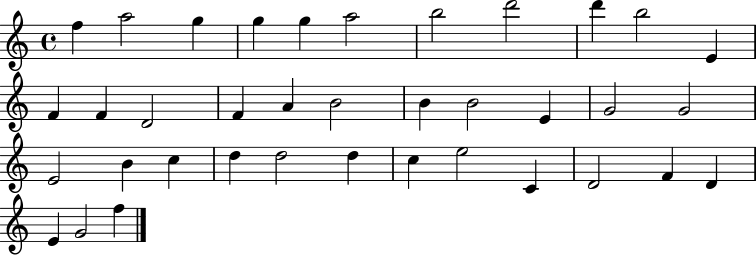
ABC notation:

X:1
T:
M:C
L:1/8
K:C
f2 a4 g2 | g2 g2 a4 | b4 d'4 | d'2 b4 E2 |
F2 F2 D4 | F2 A2 B4 | B2 B4 E2 | G4 G4 |
E4 B2 c2 | d2 d4 d2 | c2 e4 C2 | D4 F2 D2 |
E2 G4 f2 |]